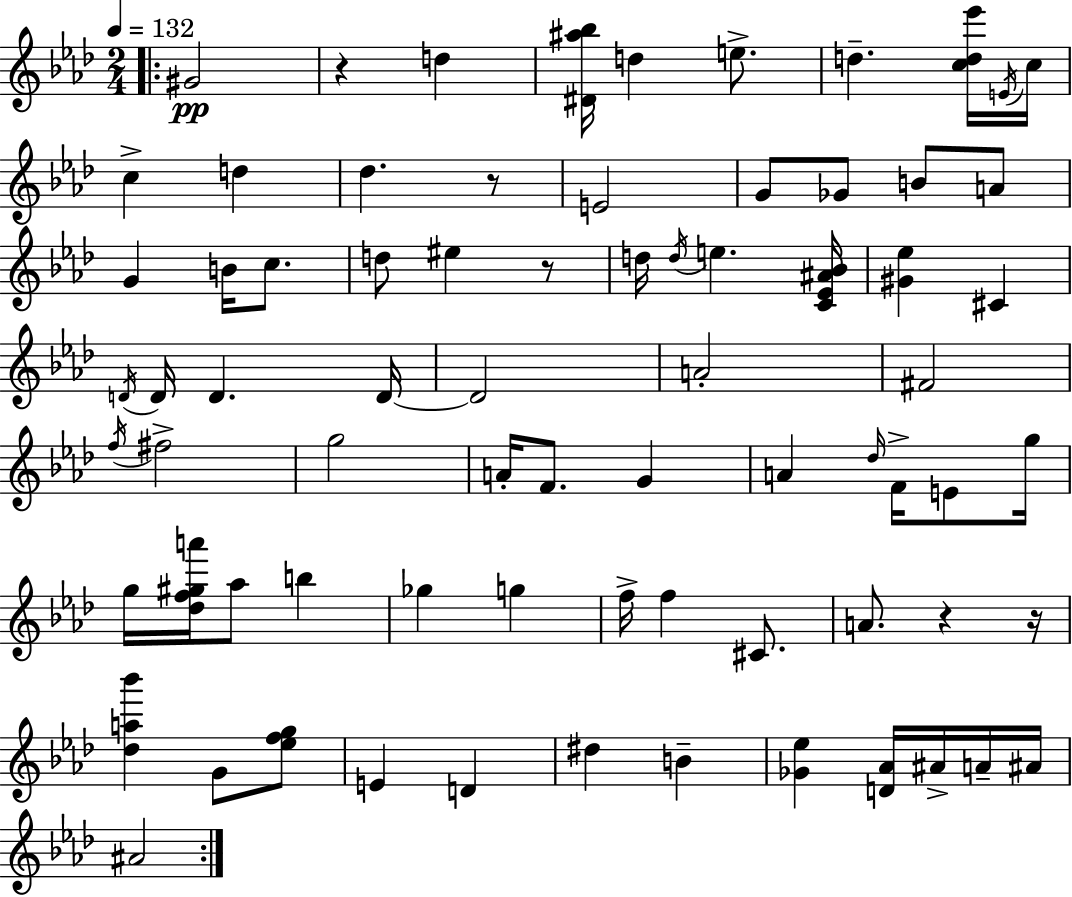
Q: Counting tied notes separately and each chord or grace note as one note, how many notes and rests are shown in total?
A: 74